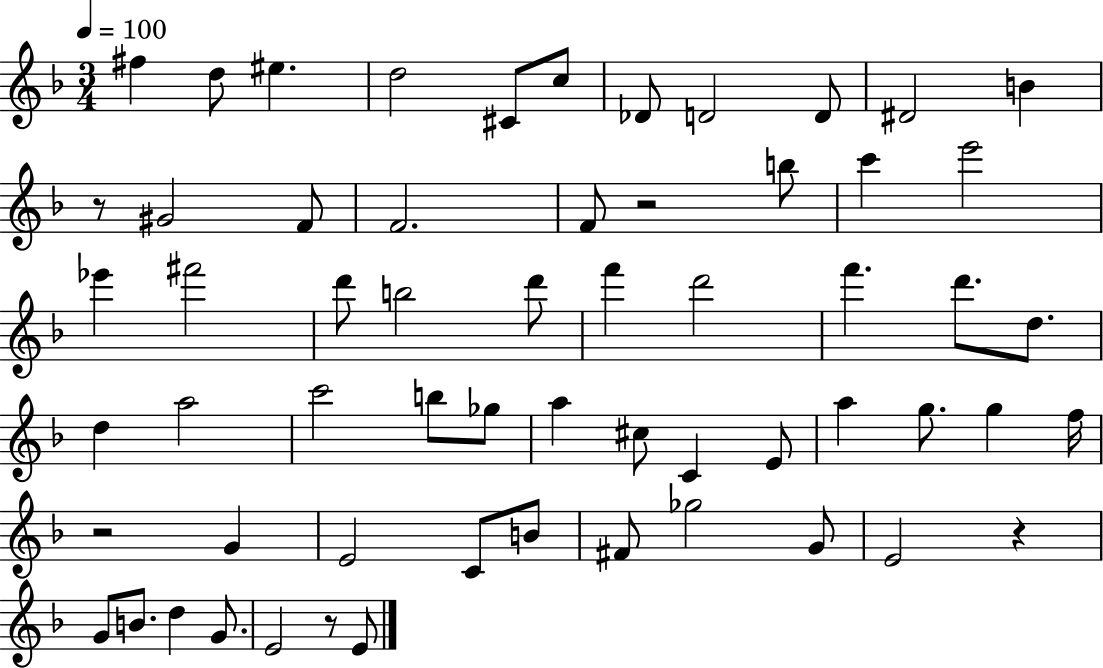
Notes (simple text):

F#5/q D5/e E#5/q. D5/h C#4/e C5/e Db4/e D4/h D4/e D#4/h B4/q R/e G#4/h F4/e F4/h. F4/e R/h B5/e C6/q E6/h Eb6/q F#6/h D6/e B5/h D6/e F6/q D6/h F6/q. D6/e. D5/e. D5/q A5/h C6/h B5/e Gb5/e A5/q C#5/e C4/q E4/e A5/q G5/e. G5/q F5/s R/h G4/q E4/h C4/e B4/e F#4/e Gb5/h G4/e E4/h R/q G4/e B4/e. D5/q G4/e. E4/h R/e E4/e